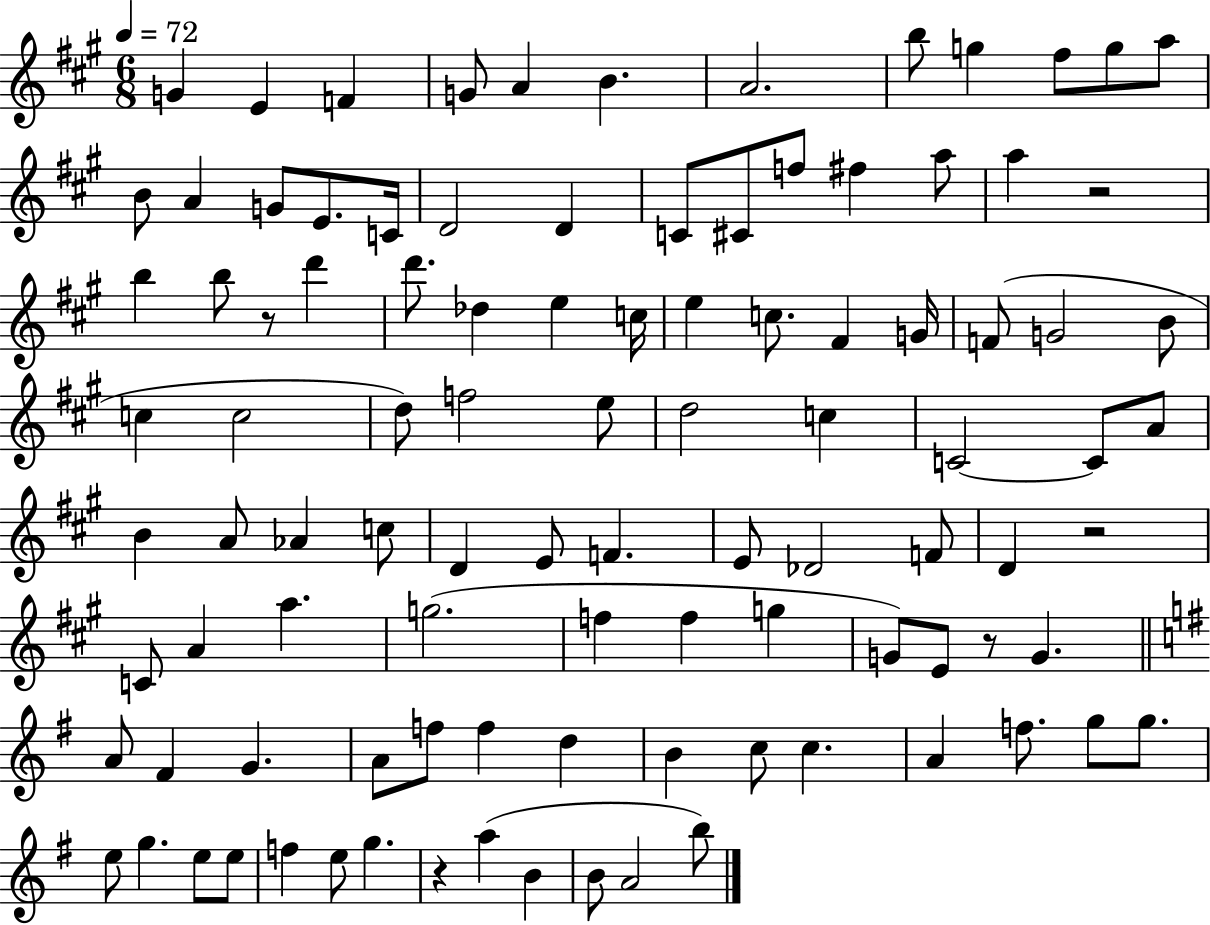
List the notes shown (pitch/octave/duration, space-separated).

G4/q E4/q F4/q G4/e A4/q B4/q. A4/h. B5/e G5/q F#5/e G5/e A5/e B4/e A4/q G4/e E4/e. C4/s D4/h D4/q C4/e C#4/e F5/e F#5/q A5/e A5/q R/h B5/q B5/e R/e D6/q D6/e. Db5/q E5/q C5/s E5/q C5/e. F#4/q G4/s F4/e G4/h B4/e C5/q C5/h D5/e F5/h E5/e D5/h C5/q C4/h C4/e A4/e B4/q A4/e Ab4/q C5/e D4/q E4/e F4/q. E4/e Db4/h F4/e D4/q R/h C4/e A4/q A5/q. G5/h. F5/q F5/q G5/q G4/e E4/e R/e G4/q. A4/e F#4/q G4/q. A4/e F5/e F5/q D5/q B4/q C5/e C5/q. A4/q F5/e. G5/e G5/e. E5/e G5/q. E5/e E5/e F5/q E5/e G5/q. R/q A5/q B4/q B4/e A4/h B5/e